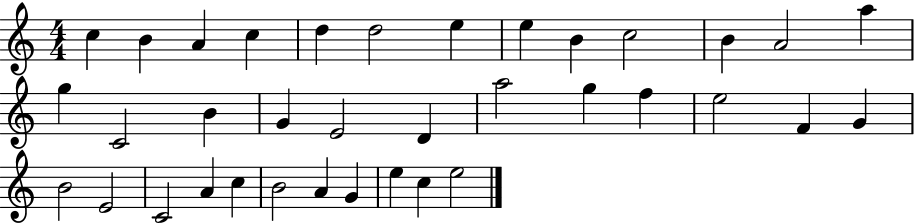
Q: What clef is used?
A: treble